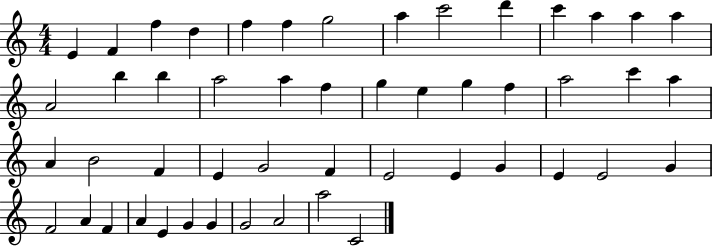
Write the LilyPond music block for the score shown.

{
  \clef treble
  \numericTimeSignature
  \time 4/4
  \key c \major
  e'4 f'4 f''4 d''4 | f''4 f''4 g''2 | a''4 c'''2 d'''4 | c'''4 a''4 a''4 a''4 | \break a'2 b''4 b''4 | a''2 a''4 f''4 | g''4 e''4 g''4 f''4 | a''2 c'''4 a''4 | \break a'4 b'2 f'4 | e'4 g'2 f'4 | e'2 e'4 g'4 | e'4 e'2 g'4 | \break f'2 a'4 f'4 | a'4 e'4 g'4 g'4 | g'2 a'2 | a''2 c'2 | \break \bar "|."
}